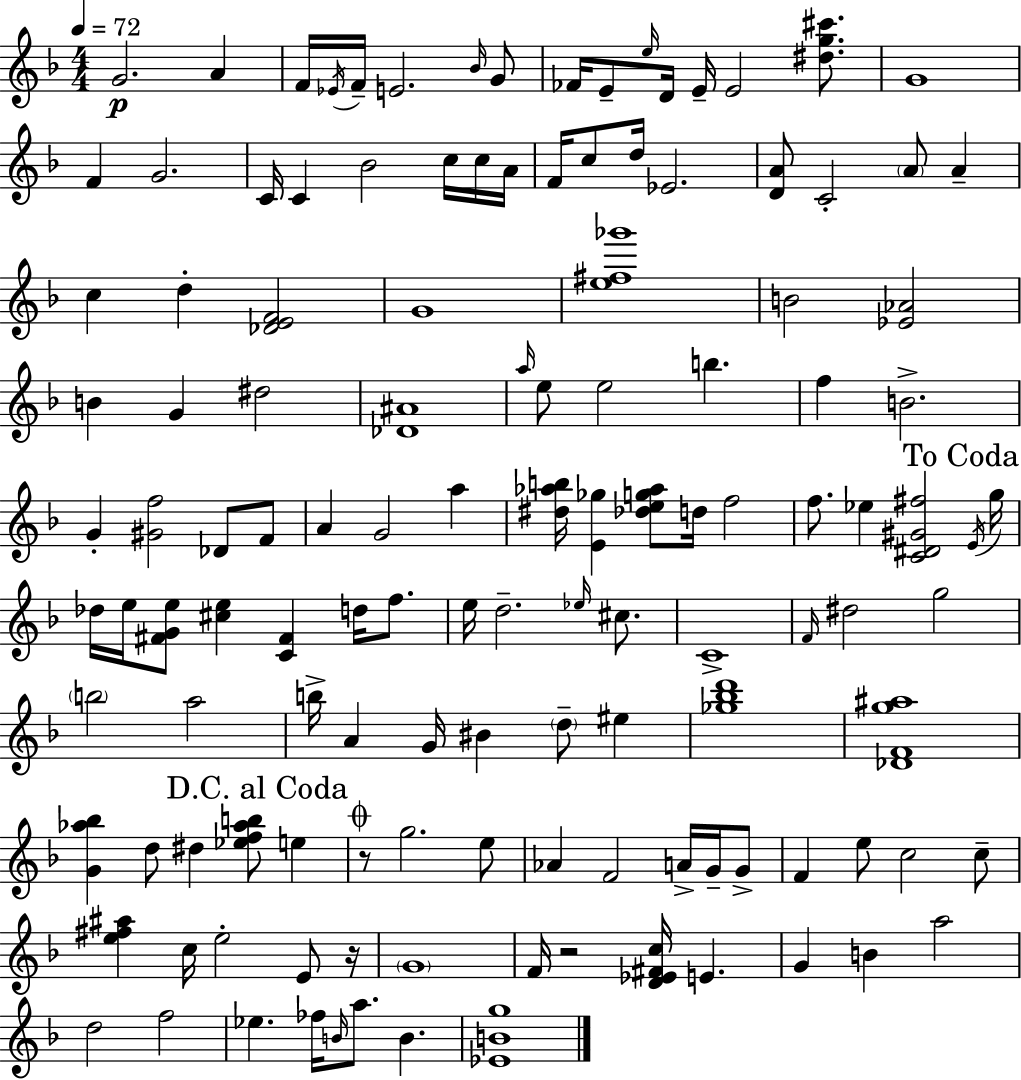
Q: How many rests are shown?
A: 3